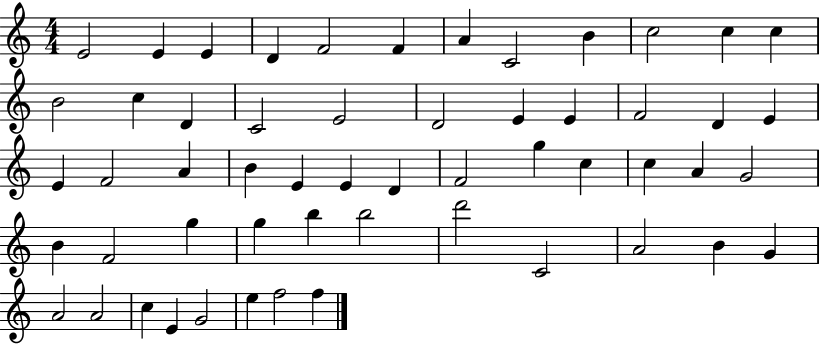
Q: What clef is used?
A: treble